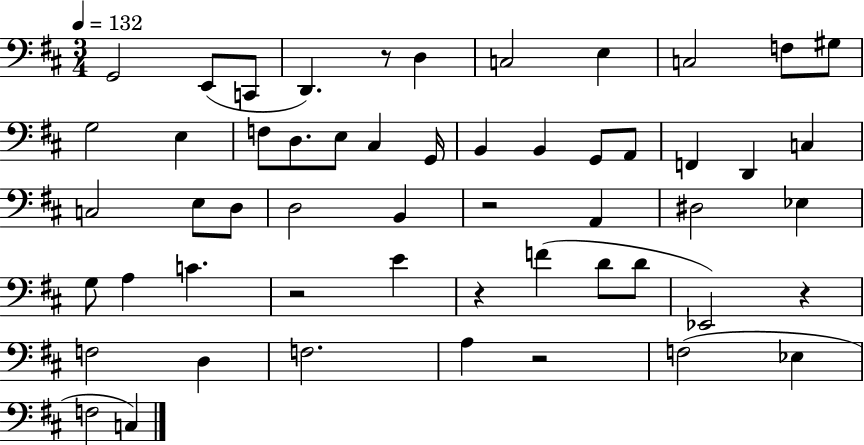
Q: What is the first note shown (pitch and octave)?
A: G2